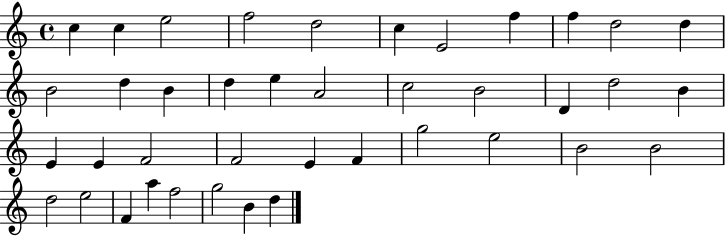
{
  \clef treble
  \time 4/4
  \defaultTimeSignature
  \key c \major
  c''4 c''4 e''2 | f''2 d''2 | c''4 e'2 f''4 | f''4 d''2 d''4 | \break b'2 d''4 b'4 | d''4 e''4 a'2 | c''2 b'2 | d'4 d''2 b'4 | \break e'4 e'4 f'2 | f'2 e'4 f'4 | g''2 e''2 | b'2 b'2 | \break d''2 e''2 | f'4 a''4 f''2 | g''2 b'4 d''4 | \bar "|."
}